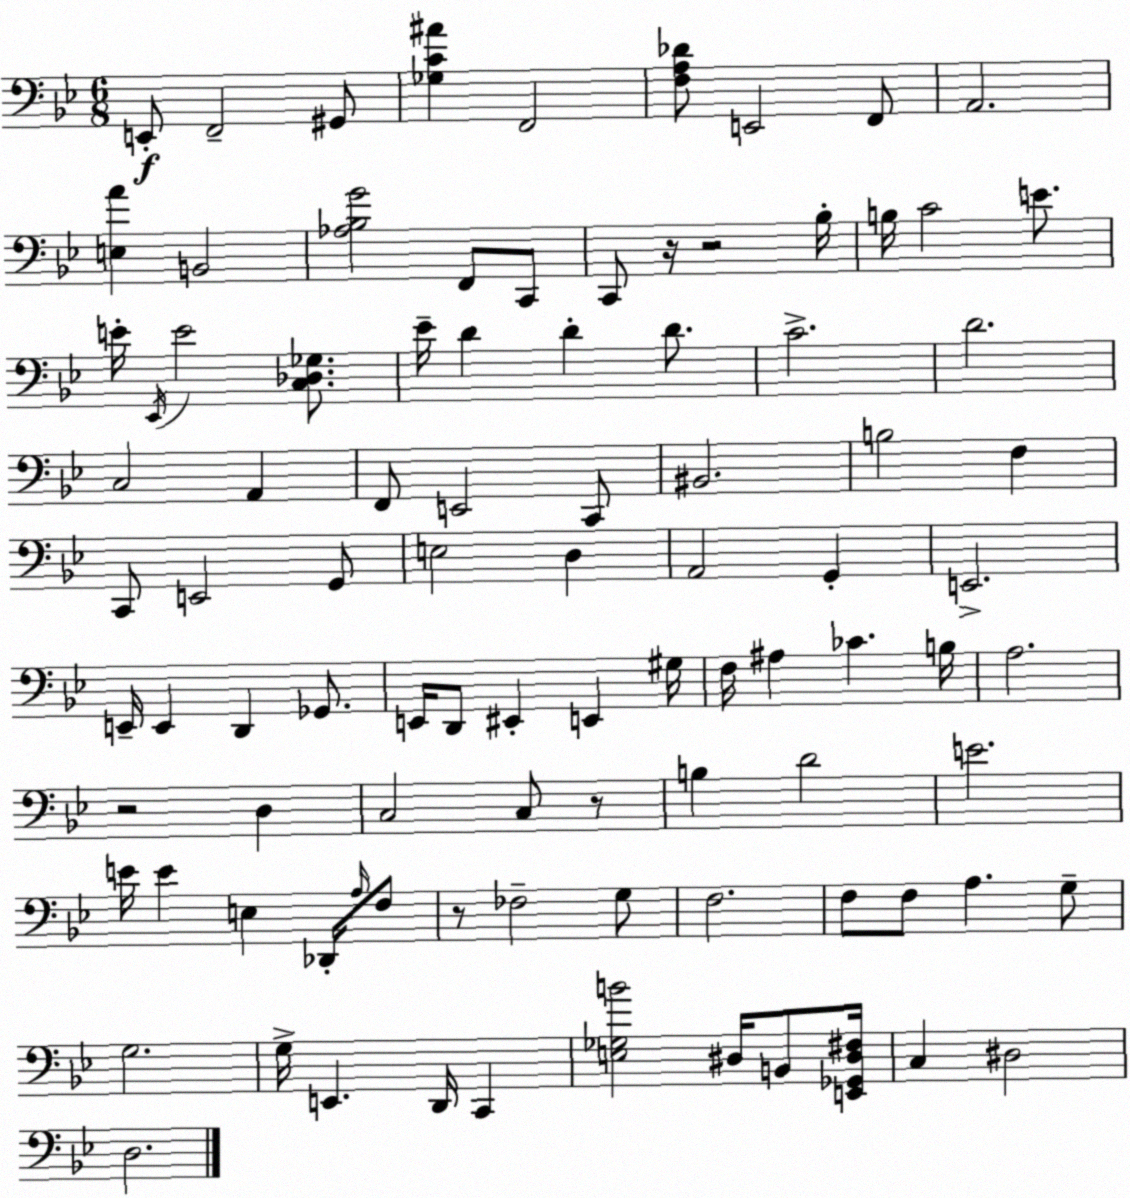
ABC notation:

X:1
T:
M:6/8
L:1/8
K:Bb clef=bass
!f!.=E,, !tenuto!F,,4 ^G,, | [_G,C^A]2 F,,4 | [F,A,_D] =E,,4 F,, | A,,6 |
[=E,A]2 =B,,4 | [_A,B,G]4 F,, C,, | C,, z/2 z4 .B,/2 | =B,/2 C4 =E3/2 |
.=E/2 {/_E,,/2} =E4 [C,_D,_G,]3/2 | !tenuto!E/2 D2 .D2 D3/2 | !accent!C6 | D6 |
C,4 A,,2 | F,, =E,,4 C,, | ^B,,6 | =B,4 F,2 |
C,, =E,,4 G,, | =E,4 D,2 | A,,4 .G,,2 | !accent!=E,,6 |
!tenuto!=E,,/2 =E,,2 D,,2 _G,,3/2 | =E,,/2 D,, .^E,,2 =E,,2 ^G,/2 | F,/2 ^A,2 _C3 =B,/2 | A,6 |
z4 D,2 | C,4 C, z | =B,2 D4 | =E6 |
=E/2 =E2 =E,2 ._D,,/2 {A,/2} F, | z !tenuto!_F,4 G, | F,6 | F, F, A,3 !tenuto!G, |
G,6 | !accent!G,/2 =E,,3 D,,/2 C,,2 | [=E,_G,=B]4 ^D,/2 =B,, [=E,,_G,,^D,^F,]/2 | C,2 ^D,4 |
D,6 |]